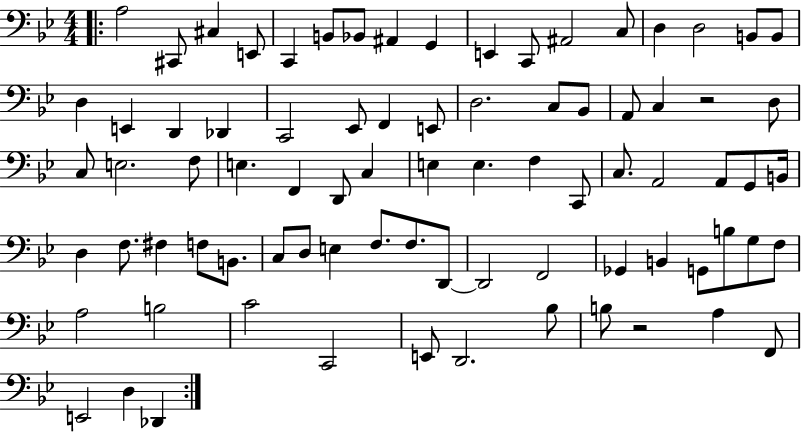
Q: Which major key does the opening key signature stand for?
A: Bb major